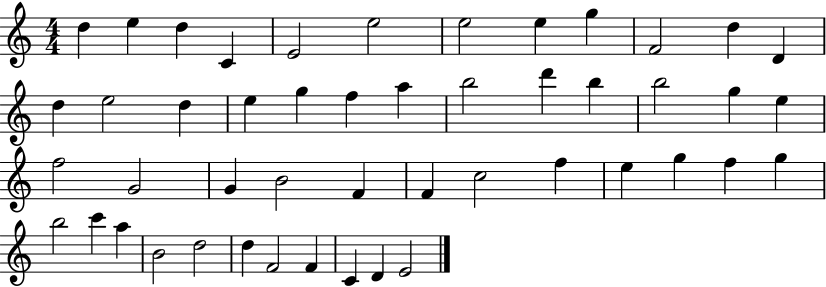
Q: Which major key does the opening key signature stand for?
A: C major